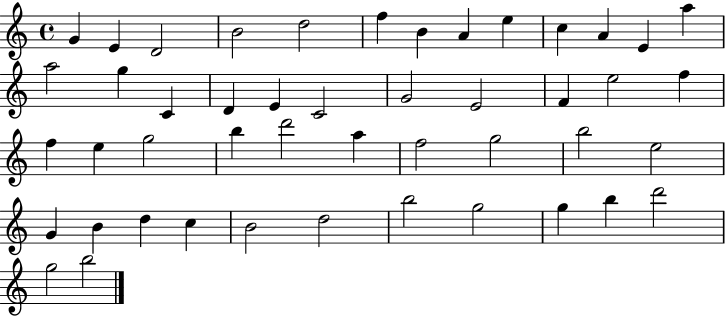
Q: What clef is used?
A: treble